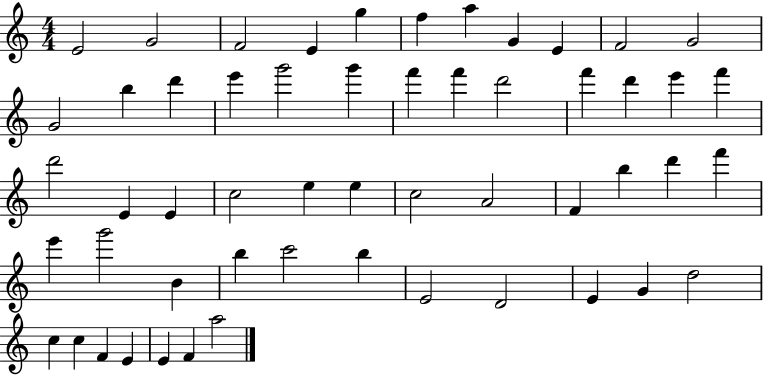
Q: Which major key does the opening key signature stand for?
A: C major